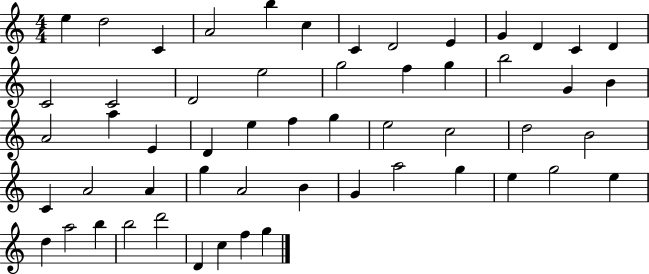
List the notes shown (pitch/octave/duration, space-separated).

E5/q D5/h C4/q A4/h B5/q C5/q C4/q D4/h E4/q G4/q D4/q C4/q D4/q C4/h C4/h D4/h E5/h G5/h F5/q G5/q B5/h G4/q B4/q A4/h A5/q E4/q D4/q E5/q F5/q G5/q E5/h C5/h D5/h B4/h C4/q A4/h A4/q G5/q A4/h B4/q G4/q A5/h G5/q E5/q G5/h E5/q D5/q A5/h B5/q B5/h D6/h D4/q C5/q F5/q G5/q